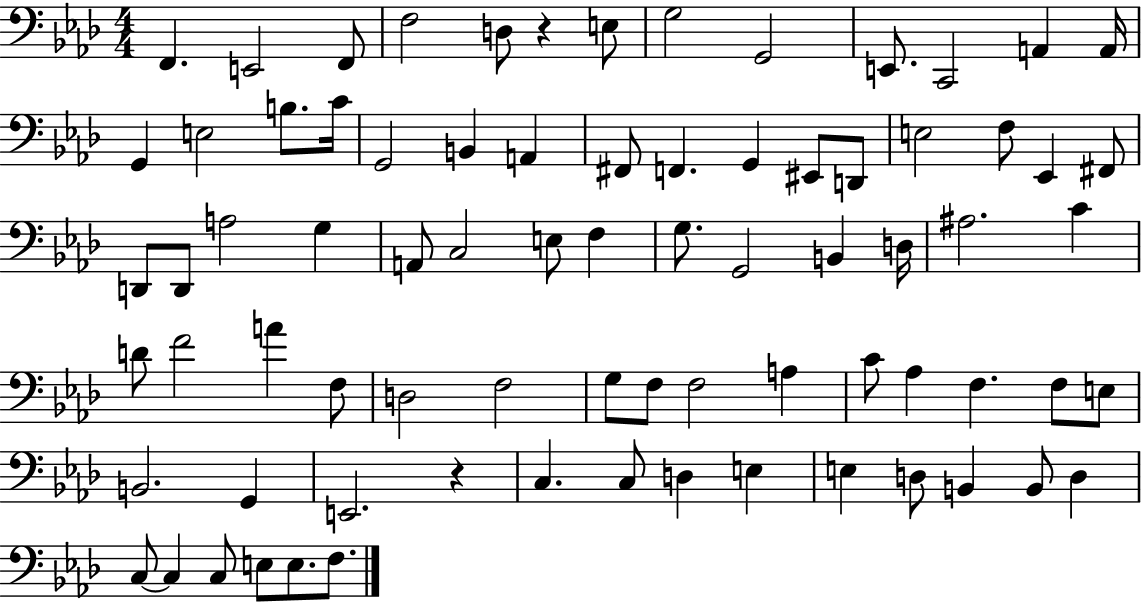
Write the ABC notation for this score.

X:1
T:
M:4/4
L:1/8
K:Ab clef=bass
F,,3 =E,,4 F,, | F,4 =D, z2 =E, | G,4 G,,4 | =E,,3/2 C,,4 =A,,2 =A,,/2 |
G,,2 =E,4 =B,3/2 C/2 | G,,4 =B,,2 =A,,2 | ^F,, =F,,3 G,,2 ^E,, =D,, | =E,4 F, _E,,2 ^F,, |
=D,, =D,, =A,4 G,2 | =A,, C,4 =E, F,2 | G,3/2 G,,4 =B,,2 =D,/2 | ^A,6 C2 |
=D F4 =A2 F, | =D,4 F,4 | G, F, F,4 =A,2 | C A,2 F,3 F, =E, |
=B,,6 G,,2 | =E,,6 z2 | C,3 C, =D,2 =E,2 | =E,2 =D, =B,,2 =B,, =D,2 |
C,- C,2 C, =E, =E,3/2 F,3/2 |]